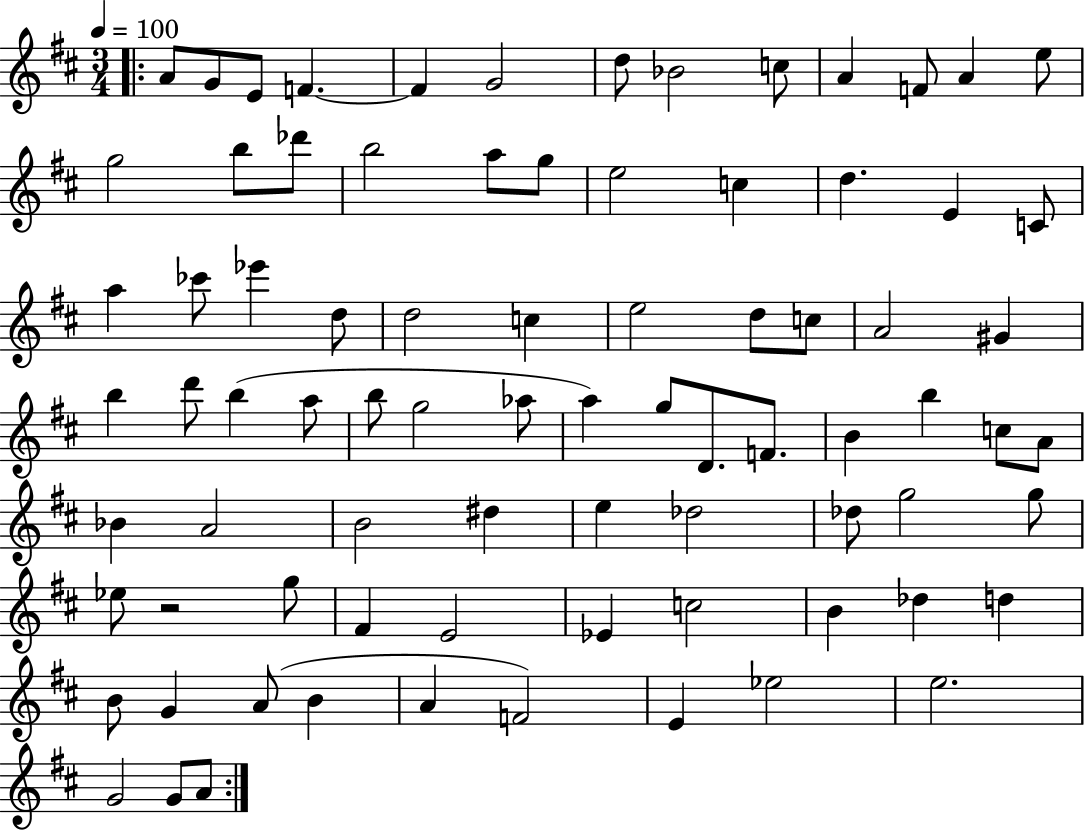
{
  \clef treble
  \numericTimeSignature
  \time 3/4
  \key d \major
  \tempo 4 = 100
  \repeat volta 2 { \bar ".|:" a'8 g'8 e'8 f'4.~ | f'4 g'2 | d''8 bes'2 c''8 | a'4 f'8 a'4 e''8 | \break g''2 b''8 des'''8 | b''2 a''8 g''8 | e''2 c''4 | d''4. e'4 c'8 | \break a''4 ces'''8 ees'''4 d''8 | d''2 c''4 | e''2 d''8 c''8 | a'2 gis'4 | \break b''4 d'''8 b''4( a''8 | b''8 g''2 aes''8 | a''4) g''8 d'8. f'8. | b'4 b''4 c''8 a'8 | \break bes'4 a'2 | b'2 dis''4 | e''4 des''2 | des''8 g''2 g''8 | \break ees''8 r2 g''8 | fis'4 e'2 | ees'4 c''2 | b'4 des''4 d''4 | \break b'8 g'4 a'8( b'4 | a'4 f'2) | e'4 ees''2 | e''2. | \break g'2 g'8 a'8 | }
}